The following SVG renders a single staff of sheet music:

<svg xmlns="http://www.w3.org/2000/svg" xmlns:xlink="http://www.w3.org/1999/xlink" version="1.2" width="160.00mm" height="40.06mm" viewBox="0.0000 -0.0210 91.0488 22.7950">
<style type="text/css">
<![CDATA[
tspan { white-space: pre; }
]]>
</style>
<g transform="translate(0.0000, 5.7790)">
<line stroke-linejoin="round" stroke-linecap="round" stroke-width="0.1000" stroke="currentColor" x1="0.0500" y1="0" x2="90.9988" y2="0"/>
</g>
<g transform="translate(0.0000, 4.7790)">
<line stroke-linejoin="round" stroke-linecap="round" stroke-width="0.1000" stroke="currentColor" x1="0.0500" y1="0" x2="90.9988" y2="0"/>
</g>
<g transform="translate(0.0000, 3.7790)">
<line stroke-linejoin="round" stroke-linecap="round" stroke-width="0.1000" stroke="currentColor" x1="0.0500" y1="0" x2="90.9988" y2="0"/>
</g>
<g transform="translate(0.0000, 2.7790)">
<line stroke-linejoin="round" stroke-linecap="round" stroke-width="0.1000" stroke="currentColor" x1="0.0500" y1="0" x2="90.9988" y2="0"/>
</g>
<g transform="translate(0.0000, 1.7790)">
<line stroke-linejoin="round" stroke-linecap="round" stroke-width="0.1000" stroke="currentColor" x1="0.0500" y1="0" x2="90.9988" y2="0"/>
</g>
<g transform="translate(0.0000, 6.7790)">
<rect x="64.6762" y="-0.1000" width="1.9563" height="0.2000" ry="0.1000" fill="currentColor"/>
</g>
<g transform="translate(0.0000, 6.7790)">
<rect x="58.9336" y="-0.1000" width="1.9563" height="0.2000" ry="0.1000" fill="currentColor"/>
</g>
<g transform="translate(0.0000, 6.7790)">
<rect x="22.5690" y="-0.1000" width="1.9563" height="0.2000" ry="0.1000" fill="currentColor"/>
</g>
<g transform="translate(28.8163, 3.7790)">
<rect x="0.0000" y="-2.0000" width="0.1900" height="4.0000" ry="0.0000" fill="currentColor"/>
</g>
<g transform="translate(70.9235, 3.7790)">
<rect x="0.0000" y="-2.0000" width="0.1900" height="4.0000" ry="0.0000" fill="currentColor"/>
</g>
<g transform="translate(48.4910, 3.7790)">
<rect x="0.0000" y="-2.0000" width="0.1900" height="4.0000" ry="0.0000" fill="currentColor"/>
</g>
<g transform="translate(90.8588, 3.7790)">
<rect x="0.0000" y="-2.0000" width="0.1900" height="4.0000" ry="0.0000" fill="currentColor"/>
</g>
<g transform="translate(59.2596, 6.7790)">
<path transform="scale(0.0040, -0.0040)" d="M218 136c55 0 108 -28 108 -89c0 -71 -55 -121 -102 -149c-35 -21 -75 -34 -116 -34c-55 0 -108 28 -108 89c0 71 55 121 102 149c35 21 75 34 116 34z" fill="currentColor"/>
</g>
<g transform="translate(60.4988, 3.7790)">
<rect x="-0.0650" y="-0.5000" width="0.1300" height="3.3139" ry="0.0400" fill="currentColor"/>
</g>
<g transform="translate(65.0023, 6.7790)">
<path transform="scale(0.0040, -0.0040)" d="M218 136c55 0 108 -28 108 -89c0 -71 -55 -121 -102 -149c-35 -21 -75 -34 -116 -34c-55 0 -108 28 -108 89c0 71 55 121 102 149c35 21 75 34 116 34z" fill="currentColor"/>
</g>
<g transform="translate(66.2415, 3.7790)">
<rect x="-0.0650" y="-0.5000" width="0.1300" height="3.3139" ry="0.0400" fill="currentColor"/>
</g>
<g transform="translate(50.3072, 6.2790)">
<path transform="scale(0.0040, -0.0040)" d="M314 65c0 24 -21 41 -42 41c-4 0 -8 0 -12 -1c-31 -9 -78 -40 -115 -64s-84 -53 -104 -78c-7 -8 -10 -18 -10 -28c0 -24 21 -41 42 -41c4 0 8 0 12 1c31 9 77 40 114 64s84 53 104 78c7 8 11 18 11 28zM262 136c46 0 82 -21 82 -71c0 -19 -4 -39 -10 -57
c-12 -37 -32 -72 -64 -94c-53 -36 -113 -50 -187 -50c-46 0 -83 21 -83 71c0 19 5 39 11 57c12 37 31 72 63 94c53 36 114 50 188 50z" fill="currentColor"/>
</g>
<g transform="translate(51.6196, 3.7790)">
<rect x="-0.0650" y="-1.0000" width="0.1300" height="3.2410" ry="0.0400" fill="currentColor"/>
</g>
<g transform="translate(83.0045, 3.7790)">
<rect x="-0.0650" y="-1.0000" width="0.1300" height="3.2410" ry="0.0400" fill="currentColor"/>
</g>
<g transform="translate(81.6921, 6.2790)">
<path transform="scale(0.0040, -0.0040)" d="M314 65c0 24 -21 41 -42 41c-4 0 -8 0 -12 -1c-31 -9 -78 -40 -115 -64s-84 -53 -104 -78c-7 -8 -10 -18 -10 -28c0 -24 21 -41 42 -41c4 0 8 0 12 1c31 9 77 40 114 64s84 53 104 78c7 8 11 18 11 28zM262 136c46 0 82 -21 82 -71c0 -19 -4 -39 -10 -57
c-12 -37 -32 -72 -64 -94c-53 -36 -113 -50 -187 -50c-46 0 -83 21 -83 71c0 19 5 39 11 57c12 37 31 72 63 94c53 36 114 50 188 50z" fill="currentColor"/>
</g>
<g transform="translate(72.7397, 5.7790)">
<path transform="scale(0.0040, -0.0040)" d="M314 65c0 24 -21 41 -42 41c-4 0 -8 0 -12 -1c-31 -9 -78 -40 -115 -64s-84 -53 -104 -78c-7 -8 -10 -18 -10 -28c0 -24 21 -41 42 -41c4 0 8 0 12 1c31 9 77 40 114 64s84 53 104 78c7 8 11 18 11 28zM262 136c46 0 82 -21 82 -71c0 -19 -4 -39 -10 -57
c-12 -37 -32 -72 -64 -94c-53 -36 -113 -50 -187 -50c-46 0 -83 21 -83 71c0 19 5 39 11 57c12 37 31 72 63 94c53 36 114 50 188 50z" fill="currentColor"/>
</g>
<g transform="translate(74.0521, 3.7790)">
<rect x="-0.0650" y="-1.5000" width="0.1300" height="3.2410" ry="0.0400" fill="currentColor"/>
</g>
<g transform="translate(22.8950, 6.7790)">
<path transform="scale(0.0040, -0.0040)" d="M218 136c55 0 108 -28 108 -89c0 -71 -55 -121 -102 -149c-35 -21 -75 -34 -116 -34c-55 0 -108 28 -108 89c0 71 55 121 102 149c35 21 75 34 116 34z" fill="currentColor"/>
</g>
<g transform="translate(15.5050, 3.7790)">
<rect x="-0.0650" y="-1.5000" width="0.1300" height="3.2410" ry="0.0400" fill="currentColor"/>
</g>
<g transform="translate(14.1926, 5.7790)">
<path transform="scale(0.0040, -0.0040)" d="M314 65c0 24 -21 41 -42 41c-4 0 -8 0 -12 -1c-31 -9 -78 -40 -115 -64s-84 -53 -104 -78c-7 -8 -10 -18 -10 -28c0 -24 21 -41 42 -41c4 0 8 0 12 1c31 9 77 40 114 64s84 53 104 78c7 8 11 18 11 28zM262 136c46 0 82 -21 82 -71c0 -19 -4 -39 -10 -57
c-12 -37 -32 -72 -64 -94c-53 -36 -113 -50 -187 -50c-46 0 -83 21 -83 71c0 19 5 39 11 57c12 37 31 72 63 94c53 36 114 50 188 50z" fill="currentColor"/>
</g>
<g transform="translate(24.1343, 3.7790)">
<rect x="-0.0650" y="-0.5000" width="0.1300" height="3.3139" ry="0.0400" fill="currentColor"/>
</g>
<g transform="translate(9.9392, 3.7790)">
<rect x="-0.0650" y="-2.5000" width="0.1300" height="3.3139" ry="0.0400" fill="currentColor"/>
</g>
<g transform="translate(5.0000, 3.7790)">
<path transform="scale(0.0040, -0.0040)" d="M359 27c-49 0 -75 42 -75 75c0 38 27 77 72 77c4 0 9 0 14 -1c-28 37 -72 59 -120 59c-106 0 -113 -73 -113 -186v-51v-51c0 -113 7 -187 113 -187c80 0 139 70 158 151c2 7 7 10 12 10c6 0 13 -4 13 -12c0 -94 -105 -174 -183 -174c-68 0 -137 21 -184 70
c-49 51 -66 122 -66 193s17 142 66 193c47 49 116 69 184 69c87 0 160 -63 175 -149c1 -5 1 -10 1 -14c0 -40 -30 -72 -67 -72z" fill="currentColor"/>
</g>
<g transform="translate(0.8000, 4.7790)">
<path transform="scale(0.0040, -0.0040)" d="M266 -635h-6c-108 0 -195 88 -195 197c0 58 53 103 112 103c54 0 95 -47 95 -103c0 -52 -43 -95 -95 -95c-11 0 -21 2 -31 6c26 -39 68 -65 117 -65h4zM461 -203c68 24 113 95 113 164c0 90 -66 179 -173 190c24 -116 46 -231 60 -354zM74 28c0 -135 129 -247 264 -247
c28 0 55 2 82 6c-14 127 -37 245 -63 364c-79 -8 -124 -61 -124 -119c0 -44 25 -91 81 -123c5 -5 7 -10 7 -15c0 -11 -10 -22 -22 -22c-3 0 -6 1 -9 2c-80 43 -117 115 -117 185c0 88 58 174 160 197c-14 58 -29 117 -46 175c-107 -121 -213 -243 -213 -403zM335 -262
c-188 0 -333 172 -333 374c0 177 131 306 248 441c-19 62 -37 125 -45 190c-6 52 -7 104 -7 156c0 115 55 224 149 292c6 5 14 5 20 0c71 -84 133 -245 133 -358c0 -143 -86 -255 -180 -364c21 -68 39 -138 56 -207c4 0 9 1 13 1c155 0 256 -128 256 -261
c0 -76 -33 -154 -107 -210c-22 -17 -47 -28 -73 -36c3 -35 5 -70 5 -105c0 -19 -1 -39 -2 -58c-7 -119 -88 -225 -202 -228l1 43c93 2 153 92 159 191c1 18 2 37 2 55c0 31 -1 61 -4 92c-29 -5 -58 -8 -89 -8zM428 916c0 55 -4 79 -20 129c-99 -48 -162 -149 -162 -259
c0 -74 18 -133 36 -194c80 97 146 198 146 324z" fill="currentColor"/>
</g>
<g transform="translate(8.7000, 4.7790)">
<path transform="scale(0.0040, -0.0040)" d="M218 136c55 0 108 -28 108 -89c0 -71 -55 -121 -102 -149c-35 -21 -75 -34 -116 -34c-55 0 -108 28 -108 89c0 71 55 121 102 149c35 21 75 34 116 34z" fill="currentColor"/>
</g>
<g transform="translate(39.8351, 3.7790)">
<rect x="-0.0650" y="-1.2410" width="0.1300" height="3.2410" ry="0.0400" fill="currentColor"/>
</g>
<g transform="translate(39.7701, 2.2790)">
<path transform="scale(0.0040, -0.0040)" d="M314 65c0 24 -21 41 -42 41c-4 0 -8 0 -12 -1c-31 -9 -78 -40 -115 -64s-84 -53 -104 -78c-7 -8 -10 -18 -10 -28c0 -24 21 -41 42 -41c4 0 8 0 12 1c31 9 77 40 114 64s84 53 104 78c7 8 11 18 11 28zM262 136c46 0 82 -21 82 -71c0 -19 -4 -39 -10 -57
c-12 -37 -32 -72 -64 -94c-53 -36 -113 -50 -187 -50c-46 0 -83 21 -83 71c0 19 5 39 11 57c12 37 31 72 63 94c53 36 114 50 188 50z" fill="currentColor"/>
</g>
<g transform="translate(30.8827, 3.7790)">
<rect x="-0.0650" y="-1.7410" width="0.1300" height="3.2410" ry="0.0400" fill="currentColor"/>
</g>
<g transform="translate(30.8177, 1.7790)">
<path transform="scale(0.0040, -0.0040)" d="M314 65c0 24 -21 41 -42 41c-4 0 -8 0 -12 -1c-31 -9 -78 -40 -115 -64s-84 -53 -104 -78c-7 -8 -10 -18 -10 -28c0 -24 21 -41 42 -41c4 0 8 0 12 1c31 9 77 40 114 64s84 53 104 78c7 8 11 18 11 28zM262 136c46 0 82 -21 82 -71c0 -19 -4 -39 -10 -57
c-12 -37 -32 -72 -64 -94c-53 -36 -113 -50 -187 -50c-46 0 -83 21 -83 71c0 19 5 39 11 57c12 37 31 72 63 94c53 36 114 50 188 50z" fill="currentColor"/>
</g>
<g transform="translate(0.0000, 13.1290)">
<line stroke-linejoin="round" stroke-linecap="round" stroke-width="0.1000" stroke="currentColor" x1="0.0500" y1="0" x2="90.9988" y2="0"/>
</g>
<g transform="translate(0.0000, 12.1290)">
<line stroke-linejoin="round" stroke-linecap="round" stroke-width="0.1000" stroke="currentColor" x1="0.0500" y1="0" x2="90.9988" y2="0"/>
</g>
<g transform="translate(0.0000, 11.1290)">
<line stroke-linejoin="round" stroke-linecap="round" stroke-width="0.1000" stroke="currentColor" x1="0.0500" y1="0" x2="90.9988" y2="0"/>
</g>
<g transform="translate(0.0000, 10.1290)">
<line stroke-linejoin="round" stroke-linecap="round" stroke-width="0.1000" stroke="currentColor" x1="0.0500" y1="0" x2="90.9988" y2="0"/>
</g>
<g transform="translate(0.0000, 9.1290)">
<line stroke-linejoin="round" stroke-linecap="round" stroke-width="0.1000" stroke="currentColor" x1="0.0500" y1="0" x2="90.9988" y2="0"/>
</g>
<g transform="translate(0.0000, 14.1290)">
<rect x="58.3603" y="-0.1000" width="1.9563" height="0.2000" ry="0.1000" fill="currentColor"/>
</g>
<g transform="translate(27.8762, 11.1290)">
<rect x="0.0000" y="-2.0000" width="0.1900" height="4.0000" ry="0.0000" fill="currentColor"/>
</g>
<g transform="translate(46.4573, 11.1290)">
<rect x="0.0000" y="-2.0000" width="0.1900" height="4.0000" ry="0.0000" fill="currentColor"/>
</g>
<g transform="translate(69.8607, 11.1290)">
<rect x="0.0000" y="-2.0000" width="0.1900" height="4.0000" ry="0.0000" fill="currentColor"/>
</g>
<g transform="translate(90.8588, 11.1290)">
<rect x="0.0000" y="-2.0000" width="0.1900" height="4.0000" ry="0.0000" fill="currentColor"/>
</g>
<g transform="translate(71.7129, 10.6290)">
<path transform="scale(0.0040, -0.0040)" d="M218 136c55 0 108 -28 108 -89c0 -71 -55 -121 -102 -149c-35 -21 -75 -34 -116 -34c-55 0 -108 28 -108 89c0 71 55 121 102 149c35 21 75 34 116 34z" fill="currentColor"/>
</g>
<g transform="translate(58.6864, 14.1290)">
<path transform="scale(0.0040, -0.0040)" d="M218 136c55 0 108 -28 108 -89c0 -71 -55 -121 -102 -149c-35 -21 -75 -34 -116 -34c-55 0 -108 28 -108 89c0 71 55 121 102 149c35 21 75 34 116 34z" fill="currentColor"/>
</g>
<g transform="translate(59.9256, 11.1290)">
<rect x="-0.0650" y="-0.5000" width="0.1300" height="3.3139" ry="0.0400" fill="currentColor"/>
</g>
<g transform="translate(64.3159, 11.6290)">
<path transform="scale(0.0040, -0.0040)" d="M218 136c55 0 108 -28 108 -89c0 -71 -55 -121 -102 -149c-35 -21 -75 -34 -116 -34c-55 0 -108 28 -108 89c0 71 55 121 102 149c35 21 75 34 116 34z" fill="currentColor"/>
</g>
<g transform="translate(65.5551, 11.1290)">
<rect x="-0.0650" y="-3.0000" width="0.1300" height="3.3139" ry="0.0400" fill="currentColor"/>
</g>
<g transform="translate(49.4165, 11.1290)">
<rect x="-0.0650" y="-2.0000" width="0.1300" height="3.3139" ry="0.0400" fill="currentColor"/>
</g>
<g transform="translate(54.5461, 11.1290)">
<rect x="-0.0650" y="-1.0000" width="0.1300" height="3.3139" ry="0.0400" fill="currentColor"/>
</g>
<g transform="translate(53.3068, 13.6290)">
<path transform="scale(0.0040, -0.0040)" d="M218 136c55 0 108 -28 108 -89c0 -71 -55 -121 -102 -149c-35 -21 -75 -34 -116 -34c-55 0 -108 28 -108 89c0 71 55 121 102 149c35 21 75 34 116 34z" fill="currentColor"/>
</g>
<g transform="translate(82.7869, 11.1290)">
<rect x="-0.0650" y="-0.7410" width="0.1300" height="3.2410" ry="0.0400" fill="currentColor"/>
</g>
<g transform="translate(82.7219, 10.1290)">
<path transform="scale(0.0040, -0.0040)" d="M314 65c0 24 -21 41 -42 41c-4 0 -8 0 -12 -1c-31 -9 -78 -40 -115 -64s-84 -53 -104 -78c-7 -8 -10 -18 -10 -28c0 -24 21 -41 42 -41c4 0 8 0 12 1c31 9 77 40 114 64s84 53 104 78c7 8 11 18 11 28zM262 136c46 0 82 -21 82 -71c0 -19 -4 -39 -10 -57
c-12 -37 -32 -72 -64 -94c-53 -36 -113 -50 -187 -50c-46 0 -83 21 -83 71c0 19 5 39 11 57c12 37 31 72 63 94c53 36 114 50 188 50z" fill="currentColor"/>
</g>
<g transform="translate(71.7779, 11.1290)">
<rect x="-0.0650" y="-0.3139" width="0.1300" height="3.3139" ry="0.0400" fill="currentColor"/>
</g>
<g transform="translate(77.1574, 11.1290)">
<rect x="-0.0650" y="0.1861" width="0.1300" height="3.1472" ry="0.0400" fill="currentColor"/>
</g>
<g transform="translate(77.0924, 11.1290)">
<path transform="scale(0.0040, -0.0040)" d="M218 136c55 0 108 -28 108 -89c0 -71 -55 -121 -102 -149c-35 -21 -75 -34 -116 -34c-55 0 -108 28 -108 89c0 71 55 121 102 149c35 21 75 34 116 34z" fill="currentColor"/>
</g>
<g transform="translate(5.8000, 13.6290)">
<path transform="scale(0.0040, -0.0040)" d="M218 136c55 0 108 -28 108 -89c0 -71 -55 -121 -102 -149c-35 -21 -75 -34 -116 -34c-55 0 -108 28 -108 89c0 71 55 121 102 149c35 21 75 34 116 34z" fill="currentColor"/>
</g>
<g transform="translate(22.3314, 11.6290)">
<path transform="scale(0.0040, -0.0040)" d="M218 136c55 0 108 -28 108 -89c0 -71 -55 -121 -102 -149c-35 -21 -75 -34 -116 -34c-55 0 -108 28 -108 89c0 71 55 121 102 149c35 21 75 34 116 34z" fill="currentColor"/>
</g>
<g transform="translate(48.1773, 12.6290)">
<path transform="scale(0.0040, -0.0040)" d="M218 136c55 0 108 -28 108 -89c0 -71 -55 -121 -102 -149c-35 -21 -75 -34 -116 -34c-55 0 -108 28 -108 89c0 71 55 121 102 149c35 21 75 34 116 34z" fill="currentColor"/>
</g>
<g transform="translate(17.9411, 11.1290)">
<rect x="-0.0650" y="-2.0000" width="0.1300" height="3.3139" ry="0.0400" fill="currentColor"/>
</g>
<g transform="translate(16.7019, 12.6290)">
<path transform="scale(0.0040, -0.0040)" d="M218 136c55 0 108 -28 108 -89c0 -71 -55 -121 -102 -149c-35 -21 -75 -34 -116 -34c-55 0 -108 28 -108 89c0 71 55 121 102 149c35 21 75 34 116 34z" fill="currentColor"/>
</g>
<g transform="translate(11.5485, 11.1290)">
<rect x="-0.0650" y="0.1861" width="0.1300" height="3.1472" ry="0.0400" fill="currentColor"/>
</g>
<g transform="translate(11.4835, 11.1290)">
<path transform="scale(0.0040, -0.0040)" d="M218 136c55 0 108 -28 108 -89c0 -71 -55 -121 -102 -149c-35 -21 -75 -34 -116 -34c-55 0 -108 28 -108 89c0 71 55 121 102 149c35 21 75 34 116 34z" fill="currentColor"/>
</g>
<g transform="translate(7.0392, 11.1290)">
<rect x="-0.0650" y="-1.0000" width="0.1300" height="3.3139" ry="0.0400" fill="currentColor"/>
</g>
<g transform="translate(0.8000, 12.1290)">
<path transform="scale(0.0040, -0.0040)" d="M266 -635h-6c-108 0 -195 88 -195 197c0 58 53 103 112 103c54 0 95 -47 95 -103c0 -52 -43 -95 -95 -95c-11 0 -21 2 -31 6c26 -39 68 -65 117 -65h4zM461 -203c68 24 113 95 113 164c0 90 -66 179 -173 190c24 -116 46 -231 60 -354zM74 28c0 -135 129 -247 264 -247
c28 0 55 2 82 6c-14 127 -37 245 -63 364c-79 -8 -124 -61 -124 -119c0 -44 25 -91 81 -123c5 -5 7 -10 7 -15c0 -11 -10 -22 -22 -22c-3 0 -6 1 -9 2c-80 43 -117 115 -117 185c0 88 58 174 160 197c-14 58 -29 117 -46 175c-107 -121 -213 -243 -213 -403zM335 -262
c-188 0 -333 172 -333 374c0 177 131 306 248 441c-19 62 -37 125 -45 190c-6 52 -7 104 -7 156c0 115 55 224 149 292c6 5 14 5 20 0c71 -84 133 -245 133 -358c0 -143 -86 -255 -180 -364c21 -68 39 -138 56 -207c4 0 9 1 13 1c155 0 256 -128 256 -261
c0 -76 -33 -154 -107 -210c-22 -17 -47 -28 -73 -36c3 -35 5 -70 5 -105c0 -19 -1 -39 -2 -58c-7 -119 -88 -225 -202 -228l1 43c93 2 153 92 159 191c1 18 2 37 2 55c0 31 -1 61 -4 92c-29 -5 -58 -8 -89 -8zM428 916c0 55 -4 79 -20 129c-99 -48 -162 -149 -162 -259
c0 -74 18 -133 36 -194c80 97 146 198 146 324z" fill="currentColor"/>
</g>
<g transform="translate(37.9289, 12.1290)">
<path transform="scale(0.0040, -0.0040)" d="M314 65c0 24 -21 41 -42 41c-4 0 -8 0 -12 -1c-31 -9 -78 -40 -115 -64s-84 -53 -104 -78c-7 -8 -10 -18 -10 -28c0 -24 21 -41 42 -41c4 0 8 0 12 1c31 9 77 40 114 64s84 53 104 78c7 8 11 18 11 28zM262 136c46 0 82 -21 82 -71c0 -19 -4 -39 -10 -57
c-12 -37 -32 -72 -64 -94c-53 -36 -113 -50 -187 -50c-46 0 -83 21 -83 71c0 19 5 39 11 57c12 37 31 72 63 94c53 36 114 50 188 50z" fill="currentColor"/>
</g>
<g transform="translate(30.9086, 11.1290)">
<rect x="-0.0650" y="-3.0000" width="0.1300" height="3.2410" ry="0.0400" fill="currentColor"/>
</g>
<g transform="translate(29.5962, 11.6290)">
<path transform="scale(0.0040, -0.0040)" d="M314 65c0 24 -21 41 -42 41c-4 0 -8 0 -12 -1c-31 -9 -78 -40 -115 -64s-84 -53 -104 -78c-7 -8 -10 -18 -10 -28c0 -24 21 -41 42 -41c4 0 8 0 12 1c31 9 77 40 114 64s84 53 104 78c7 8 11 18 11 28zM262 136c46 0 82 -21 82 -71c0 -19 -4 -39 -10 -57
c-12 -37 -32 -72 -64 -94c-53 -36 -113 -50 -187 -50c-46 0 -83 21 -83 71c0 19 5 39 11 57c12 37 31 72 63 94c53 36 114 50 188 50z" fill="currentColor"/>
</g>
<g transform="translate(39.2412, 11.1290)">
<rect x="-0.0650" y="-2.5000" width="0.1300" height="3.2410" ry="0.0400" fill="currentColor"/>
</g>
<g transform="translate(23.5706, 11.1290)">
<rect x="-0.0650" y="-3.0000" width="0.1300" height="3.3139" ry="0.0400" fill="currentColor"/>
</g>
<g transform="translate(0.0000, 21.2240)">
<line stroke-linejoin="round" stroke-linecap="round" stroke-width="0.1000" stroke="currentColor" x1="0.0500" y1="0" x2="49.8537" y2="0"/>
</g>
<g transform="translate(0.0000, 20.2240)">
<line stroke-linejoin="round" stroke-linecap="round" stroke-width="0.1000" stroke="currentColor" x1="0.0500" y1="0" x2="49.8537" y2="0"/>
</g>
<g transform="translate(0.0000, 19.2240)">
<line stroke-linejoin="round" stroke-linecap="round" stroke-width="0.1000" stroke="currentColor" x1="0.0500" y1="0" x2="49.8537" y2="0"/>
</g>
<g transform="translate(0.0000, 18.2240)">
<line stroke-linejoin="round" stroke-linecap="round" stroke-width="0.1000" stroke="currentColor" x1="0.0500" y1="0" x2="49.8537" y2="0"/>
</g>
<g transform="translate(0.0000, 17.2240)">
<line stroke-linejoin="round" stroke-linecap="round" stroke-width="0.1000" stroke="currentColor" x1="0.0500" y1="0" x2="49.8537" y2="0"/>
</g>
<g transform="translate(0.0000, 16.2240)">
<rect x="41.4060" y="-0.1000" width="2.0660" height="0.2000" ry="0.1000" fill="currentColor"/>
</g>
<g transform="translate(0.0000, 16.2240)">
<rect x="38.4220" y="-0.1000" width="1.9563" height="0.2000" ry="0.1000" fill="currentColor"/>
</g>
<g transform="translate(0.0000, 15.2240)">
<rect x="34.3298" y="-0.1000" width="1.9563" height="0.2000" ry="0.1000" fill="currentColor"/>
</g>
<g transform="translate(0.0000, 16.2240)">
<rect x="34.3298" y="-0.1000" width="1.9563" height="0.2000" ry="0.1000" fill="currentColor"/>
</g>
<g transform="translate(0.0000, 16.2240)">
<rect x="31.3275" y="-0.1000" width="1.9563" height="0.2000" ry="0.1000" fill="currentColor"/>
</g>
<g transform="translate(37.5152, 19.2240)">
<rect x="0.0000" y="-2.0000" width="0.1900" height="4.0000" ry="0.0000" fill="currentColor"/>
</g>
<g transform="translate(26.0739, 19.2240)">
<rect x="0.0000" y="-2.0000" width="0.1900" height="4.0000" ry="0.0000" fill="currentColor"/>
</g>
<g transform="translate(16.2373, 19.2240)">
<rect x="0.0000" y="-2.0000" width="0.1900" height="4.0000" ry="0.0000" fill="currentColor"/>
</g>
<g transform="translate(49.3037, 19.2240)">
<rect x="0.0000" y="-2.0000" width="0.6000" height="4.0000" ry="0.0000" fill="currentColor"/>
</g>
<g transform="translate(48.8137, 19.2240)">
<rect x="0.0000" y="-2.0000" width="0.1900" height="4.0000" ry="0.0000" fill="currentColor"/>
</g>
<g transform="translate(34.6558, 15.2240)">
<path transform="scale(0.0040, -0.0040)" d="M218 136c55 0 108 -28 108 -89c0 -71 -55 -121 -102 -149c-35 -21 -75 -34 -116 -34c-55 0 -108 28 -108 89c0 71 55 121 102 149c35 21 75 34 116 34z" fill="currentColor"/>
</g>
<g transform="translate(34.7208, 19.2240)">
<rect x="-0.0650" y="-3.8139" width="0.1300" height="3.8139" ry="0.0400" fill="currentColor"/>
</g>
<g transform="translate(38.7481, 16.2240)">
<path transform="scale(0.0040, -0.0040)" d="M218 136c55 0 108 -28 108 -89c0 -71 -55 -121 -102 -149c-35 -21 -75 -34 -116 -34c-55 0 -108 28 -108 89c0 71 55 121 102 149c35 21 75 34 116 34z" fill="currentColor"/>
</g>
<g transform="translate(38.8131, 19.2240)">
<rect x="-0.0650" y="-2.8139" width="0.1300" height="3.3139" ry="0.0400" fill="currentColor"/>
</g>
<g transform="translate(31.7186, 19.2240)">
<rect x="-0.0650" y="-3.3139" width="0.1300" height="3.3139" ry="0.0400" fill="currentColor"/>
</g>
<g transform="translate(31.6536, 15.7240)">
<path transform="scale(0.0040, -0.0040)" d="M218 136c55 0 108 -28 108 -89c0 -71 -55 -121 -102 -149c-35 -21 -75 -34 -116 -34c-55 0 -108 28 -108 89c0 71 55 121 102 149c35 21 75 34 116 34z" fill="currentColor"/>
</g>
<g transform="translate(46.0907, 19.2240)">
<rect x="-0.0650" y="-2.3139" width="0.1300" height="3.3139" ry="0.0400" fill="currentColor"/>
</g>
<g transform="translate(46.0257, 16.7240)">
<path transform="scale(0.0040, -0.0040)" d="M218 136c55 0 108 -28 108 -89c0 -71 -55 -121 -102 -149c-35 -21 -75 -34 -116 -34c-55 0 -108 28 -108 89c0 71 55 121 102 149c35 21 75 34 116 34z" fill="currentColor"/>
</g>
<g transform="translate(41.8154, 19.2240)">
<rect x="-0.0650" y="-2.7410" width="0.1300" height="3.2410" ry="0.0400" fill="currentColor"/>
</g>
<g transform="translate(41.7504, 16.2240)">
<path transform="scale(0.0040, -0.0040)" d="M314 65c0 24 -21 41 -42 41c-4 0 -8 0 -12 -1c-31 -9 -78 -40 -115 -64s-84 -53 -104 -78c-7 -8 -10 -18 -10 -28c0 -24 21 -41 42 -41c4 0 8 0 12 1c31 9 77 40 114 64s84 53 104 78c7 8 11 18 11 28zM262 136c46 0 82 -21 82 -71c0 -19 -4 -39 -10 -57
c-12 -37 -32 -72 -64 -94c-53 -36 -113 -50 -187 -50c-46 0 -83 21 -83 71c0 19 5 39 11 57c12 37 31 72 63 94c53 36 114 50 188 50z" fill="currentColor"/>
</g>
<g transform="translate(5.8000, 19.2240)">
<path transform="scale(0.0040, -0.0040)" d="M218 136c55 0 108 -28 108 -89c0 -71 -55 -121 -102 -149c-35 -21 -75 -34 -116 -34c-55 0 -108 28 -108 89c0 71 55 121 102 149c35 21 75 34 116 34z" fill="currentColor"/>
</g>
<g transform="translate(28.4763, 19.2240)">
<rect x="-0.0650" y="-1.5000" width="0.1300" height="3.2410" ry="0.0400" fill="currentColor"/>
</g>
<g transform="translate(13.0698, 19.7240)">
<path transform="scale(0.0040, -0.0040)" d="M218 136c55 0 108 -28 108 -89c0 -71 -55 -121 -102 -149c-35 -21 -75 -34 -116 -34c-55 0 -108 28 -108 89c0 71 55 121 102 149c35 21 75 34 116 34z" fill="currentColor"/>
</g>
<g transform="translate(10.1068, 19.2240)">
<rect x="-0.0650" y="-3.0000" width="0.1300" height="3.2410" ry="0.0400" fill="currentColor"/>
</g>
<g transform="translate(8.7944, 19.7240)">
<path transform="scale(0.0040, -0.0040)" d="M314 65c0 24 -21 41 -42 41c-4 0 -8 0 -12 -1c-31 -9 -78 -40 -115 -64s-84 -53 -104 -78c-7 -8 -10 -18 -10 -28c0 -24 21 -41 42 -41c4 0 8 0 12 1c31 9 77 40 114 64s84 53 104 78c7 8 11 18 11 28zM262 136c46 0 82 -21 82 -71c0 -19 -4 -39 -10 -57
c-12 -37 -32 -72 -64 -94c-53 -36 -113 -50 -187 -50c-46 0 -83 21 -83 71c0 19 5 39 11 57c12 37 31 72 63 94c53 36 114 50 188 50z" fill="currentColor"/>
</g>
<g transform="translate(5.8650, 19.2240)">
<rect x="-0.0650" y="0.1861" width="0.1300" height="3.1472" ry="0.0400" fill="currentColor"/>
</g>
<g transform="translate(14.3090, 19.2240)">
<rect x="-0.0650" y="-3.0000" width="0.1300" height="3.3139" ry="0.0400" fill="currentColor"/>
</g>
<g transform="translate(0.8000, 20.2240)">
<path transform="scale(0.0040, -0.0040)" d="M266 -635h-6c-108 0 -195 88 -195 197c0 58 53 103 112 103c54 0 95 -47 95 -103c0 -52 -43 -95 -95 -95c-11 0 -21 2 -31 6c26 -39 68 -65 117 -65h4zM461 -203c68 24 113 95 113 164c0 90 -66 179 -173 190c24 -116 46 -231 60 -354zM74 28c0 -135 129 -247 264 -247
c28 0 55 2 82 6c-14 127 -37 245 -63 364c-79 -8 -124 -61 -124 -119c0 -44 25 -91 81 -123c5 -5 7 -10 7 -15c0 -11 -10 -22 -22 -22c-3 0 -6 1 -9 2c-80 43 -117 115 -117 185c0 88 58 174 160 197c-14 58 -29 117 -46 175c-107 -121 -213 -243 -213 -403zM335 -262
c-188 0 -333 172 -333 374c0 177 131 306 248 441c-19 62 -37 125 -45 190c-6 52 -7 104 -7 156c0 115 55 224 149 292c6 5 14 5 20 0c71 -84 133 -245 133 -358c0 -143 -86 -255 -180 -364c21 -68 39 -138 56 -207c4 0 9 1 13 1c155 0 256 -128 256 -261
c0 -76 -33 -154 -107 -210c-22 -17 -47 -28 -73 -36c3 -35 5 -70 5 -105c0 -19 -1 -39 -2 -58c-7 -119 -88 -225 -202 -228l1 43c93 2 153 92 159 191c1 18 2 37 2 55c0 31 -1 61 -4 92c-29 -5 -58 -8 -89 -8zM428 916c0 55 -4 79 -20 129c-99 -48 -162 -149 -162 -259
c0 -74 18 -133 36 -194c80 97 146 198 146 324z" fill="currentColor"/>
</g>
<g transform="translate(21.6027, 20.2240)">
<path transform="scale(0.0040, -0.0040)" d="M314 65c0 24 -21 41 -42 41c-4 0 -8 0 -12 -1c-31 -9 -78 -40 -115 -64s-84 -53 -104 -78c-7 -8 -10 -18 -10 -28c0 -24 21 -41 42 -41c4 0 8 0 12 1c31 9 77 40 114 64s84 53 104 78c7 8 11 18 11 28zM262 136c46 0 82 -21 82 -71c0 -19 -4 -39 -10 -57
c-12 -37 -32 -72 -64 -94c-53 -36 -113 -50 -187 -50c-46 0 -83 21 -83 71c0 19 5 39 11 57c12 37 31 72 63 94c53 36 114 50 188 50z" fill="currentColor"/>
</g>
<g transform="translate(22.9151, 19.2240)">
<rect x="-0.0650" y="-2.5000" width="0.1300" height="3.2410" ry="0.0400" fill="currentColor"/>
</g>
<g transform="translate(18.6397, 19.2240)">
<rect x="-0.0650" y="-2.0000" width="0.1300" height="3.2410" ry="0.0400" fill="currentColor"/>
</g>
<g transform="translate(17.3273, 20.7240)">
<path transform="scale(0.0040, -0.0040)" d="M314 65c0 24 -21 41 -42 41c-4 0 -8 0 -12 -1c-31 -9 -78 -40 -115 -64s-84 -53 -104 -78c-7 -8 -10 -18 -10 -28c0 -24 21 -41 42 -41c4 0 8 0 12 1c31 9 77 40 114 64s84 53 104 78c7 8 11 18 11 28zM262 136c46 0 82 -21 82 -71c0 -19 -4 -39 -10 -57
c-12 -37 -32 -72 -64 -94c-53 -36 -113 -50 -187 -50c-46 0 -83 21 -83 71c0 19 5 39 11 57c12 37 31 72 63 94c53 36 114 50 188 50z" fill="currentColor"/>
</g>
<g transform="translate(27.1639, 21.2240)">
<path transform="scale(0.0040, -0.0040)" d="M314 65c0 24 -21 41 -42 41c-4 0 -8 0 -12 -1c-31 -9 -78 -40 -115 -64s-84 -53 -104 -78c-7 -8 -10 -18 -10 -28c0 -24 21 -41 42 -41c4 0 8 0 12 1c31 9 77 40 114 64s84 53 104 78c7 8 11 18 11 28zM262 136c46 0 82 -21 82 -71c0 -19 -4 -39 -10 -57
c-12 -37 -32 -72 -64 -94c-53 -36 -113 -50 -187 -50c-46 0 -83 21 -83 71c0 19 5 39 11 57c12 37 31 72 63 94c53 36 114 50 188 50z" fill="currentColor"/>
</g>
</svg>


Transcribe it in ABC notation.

X:1
T:
M:C
L:1/8
K:C
G2 E4 C2 | f4 e4 | D4 C2 C2 | E4 D4 |
D2 B2 F2 A2 | A4 G4 | F2 D2 C2 A2 | c2 B2 d4 |
B2 A4 A2 | F4 G4 | E4 b2 c'2 | a2 a4 g2 |]